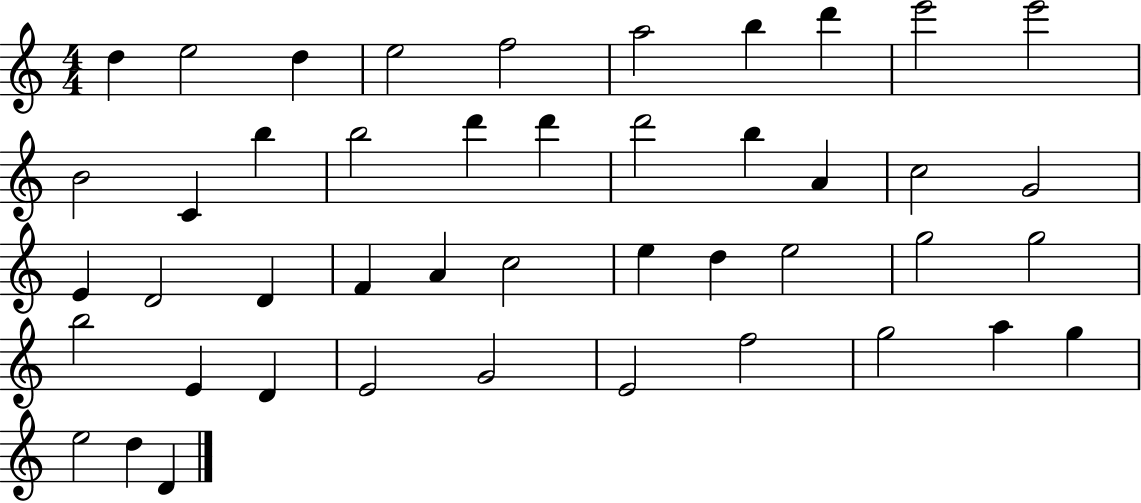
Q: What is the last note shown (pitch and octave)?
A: D4